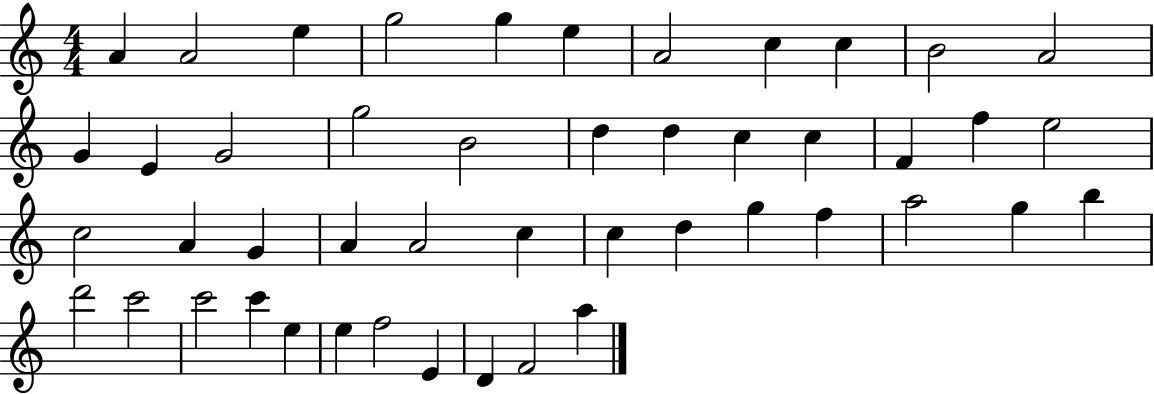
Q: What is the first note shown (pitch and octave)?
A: A4